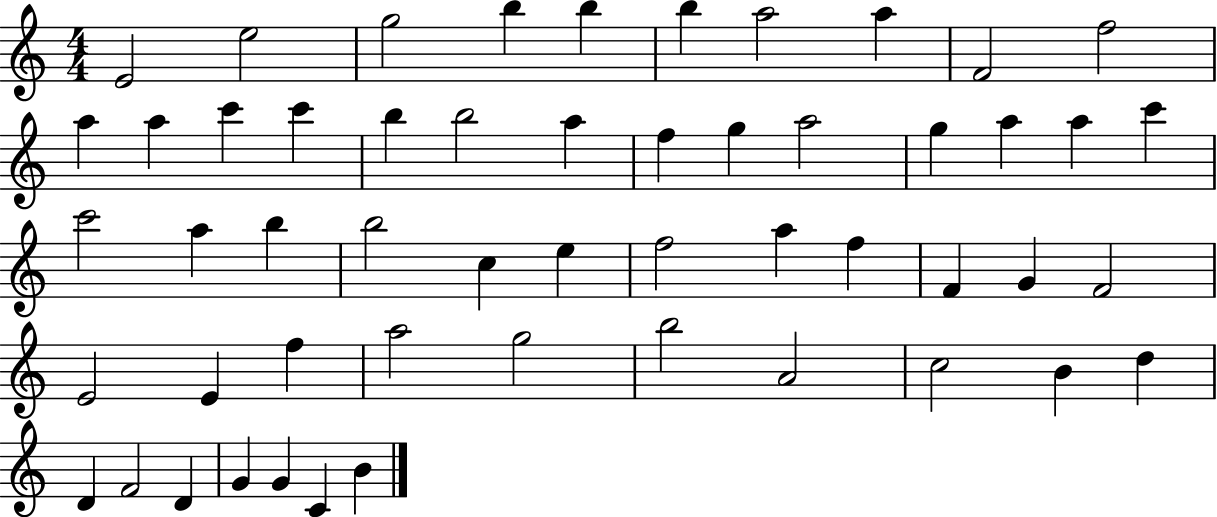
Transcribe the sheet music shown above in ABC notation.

X:1
T:
M:4/4
L:1/8
K:C
E4 e4 | g4 b2 b2 | b2 a4 a2 | F4 f4 |
a2 a2 c'2 c'2 | b2 b4 a2 | f2 g2 a4 | g2 a2 a2 c'2 |
c'4 a2 b2 | b4 c2 e2 | f4 a2 f2 | F2 G2 F4 |
E4 E2 f2 | a4 g4 | b4 A4 | c4 B2 d2 |
D2 F4 D2 | G2 G2 C2 B2 |]